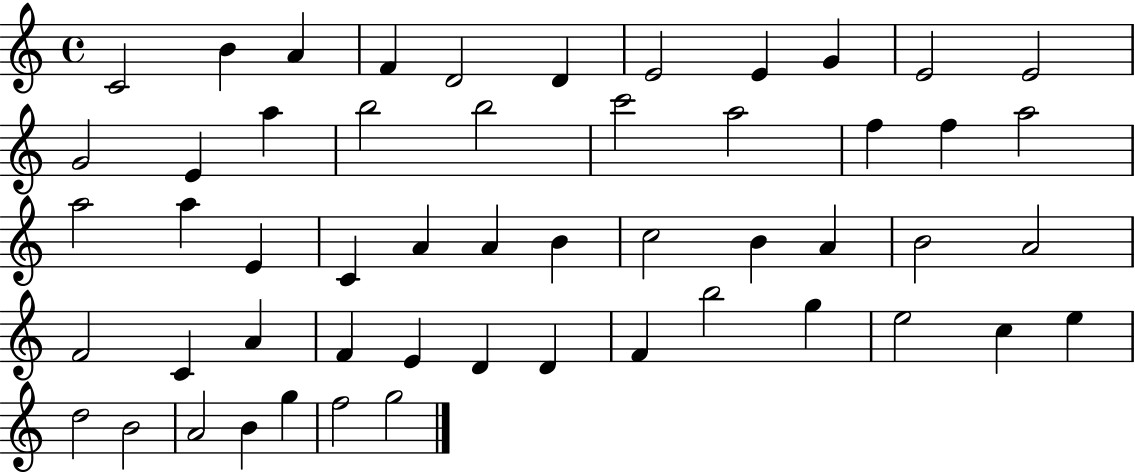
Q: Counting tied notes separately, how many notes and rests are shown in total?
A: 53